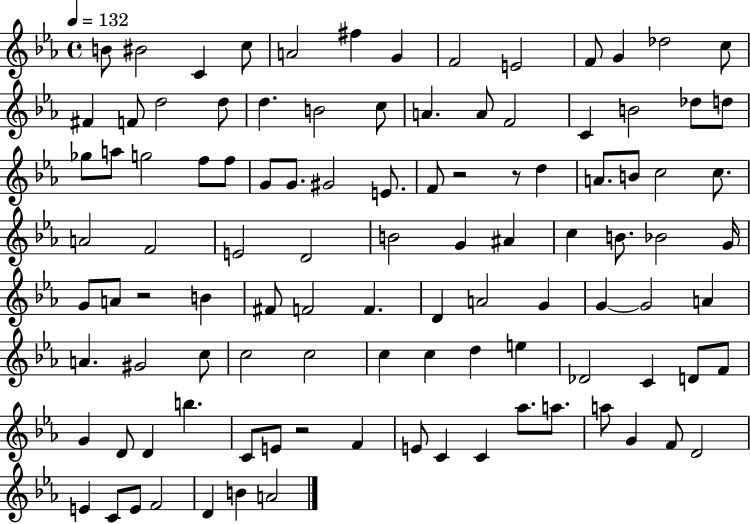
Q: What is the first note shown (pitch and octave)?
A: B4